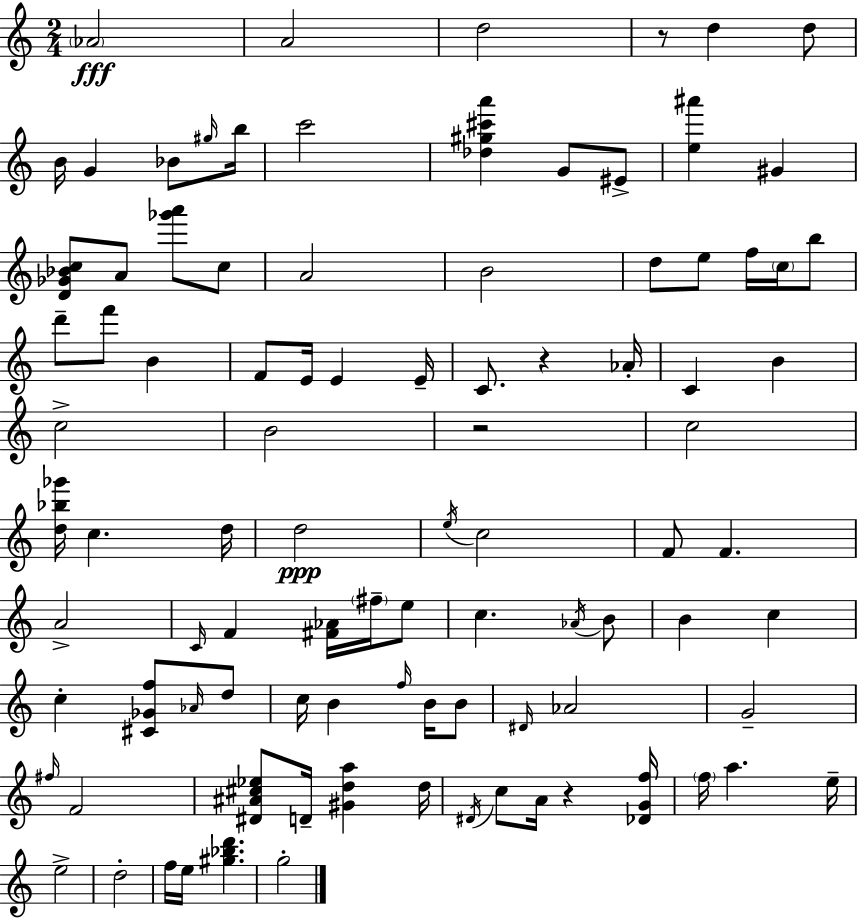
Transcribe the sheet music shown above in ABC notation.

X:1
T:
M:2/4
L:1/8
K:Am
!fff!_A4 | A4 | d4 | z d2 d |
B/2 G2 _B {^g/2} =b/2 | c'4 | [_d^g^c'a']2 =G !accent!^E | [e^a']2 ^G2 |
[D_G_Bc] A [_g'a'] c | A4 | B4 | d e f/2 c/2 b |
!tenuto!d' f' B2 | F E/2 E2 !tenuto!E/2 | C3/2 z2 ._A/2 | C2 B2 |
!accent!c4 | B4 | z4 | c4 |
[d_b_g']/2 c3 d/2 | !ppp!d4 | {/e/2} c4 | F F3 |
!accent!A4 | {C/2} F2 [^F_A]/2 !tenuto!^f/2 e | c3 {/_A/2} B | B2 c2 |
.c2 [^C_Gf] {_A/2} d | c/2 B2 {f/2} B/2 B | {^D/2} _A4 | !tenuto!G4 |
{^f/2} =F4 | [^D^A^c_e] !tenuto!=D/2 [^G=d=a]2 =d/2 | {/^D/2} c A/2 z2 [_DGf]/2 | f/2 a3 !tenuto!e/2 |
!accent!e4 | .d4 | f/2 e/2 [^g_bd']3 | .g4 |]